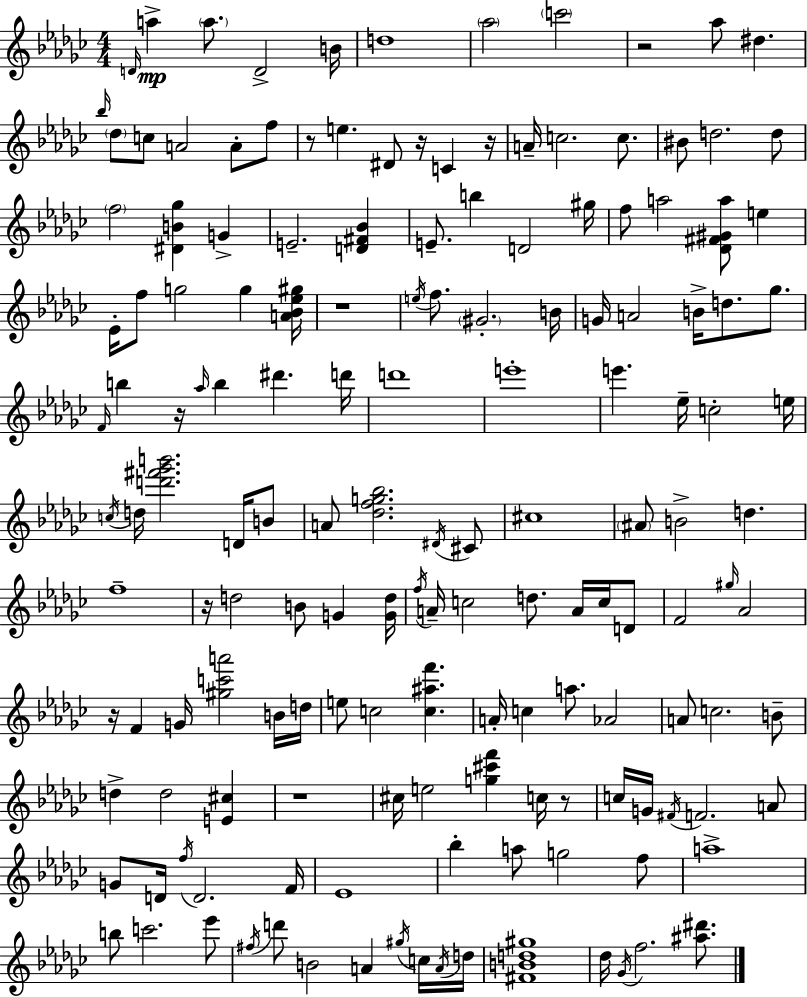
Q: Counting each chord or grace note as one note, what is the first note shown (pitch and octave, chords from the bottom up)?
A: D4